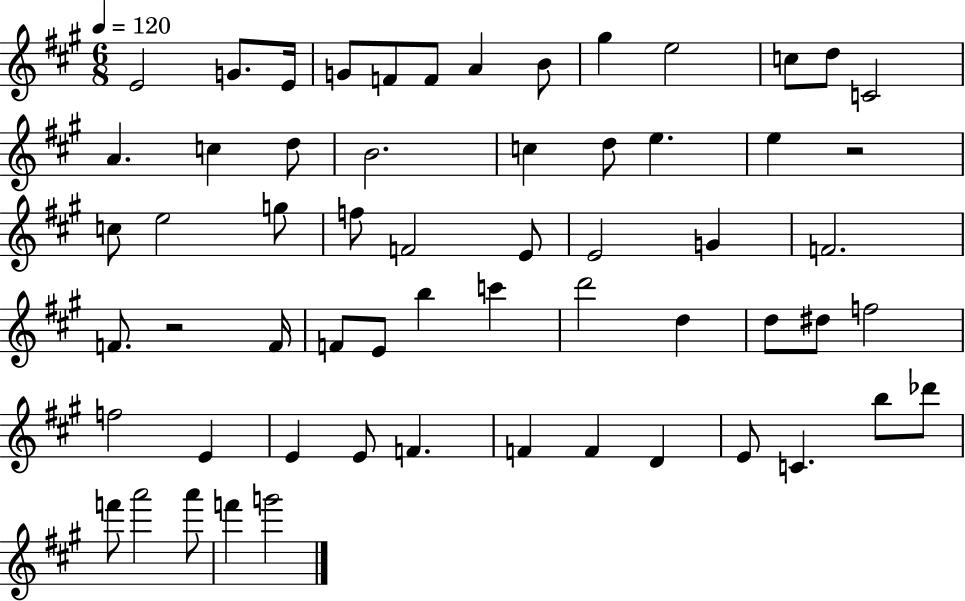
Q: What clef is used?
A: treble